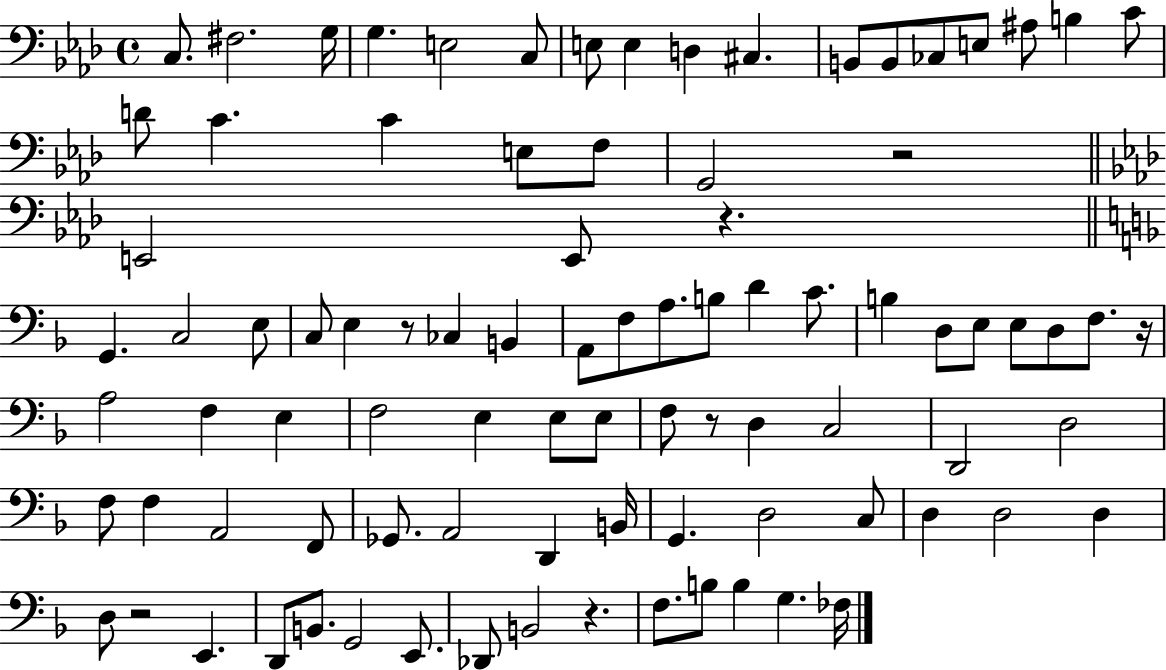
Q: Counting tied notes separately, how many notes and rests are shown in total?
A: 90